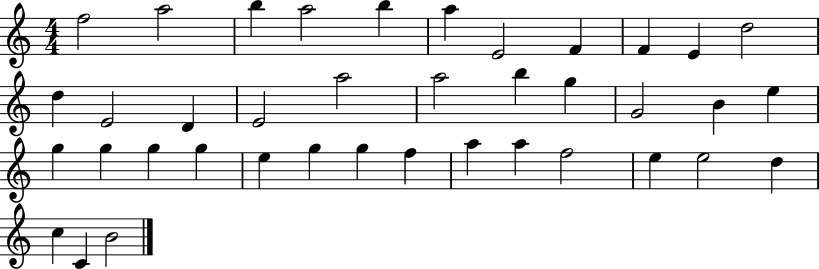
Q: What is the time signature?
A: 4/4